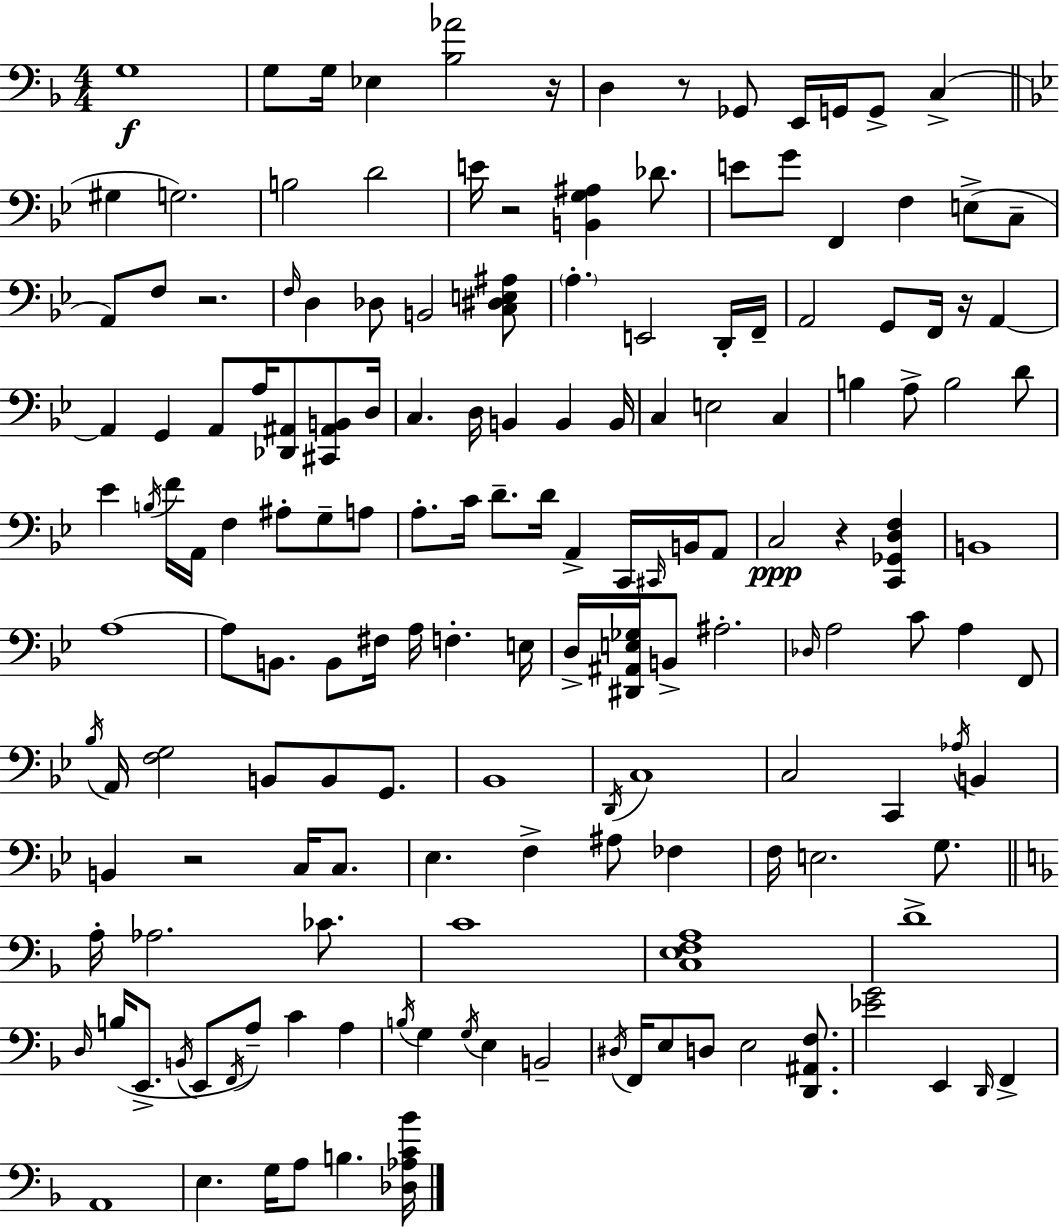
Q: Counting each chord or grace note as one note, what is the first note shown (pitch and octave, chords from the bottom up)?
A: G3